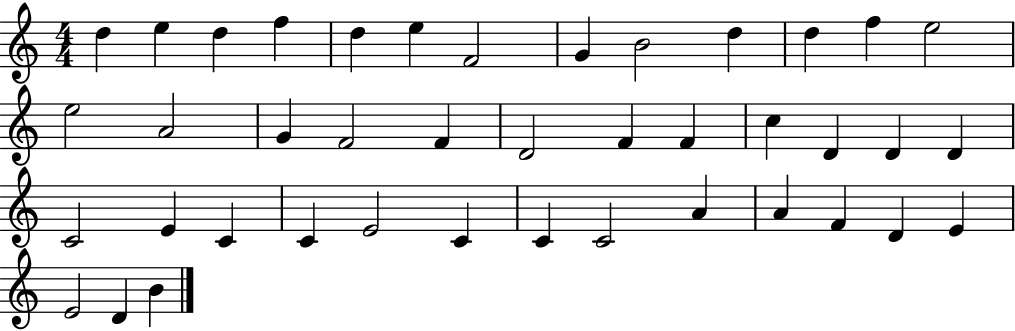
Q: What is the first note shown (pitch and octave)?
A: D5